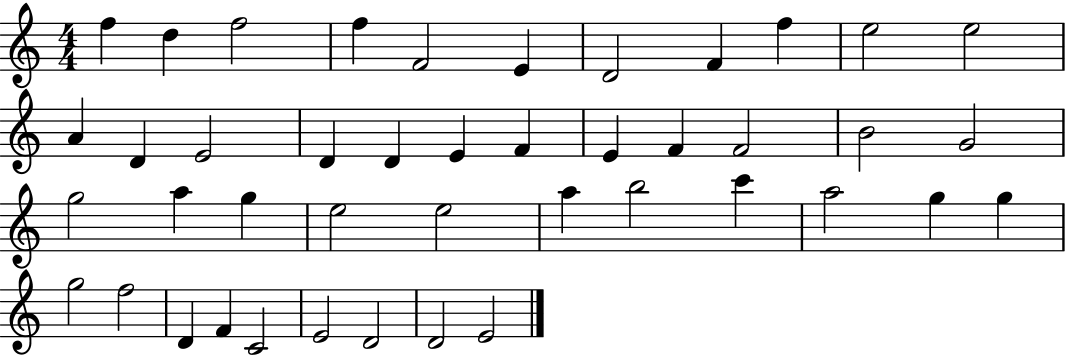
F5/q D5/q F5/h F5/q F4/h E4/q D4/h F4/q F5/q E5/h E5/h A4/q D4/q E4/h D4/q D4/q E4/q F4/q E4/q F4/q F4/h B4/h G4/h G5/h A5/q G5/q E5/h E5/h A5/q B5/h C6/q A5/h G5/q G5/q G5/h F5/h D4/q F4/q C4/h E4/h D4/h D4/h E4/h